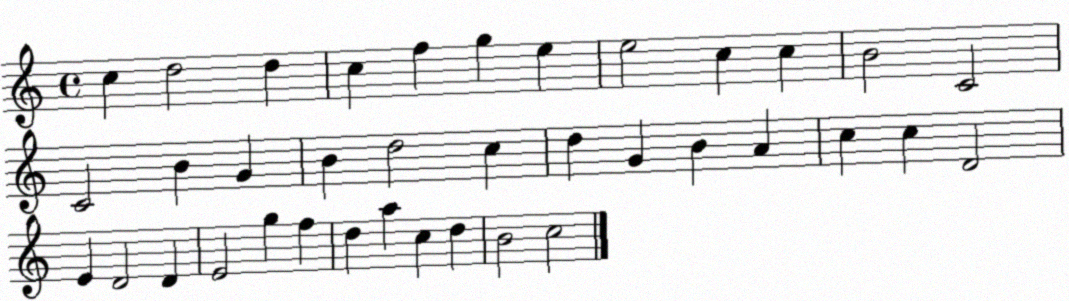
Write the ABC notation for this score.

X:1
T:
M:C
L:1/8
K:C
c2 d4 d2 | c2 f2 g2 e2 | e4 c2 c2 | B4 C4 |
C4 B2 G2 | B2 d4 c2 | d2 G2 B2 A2 | c2 c2 D4 |
E2 D4 D2 | E4 g2 f2 | d2 a2 c2 d2 | B4 c4 |]